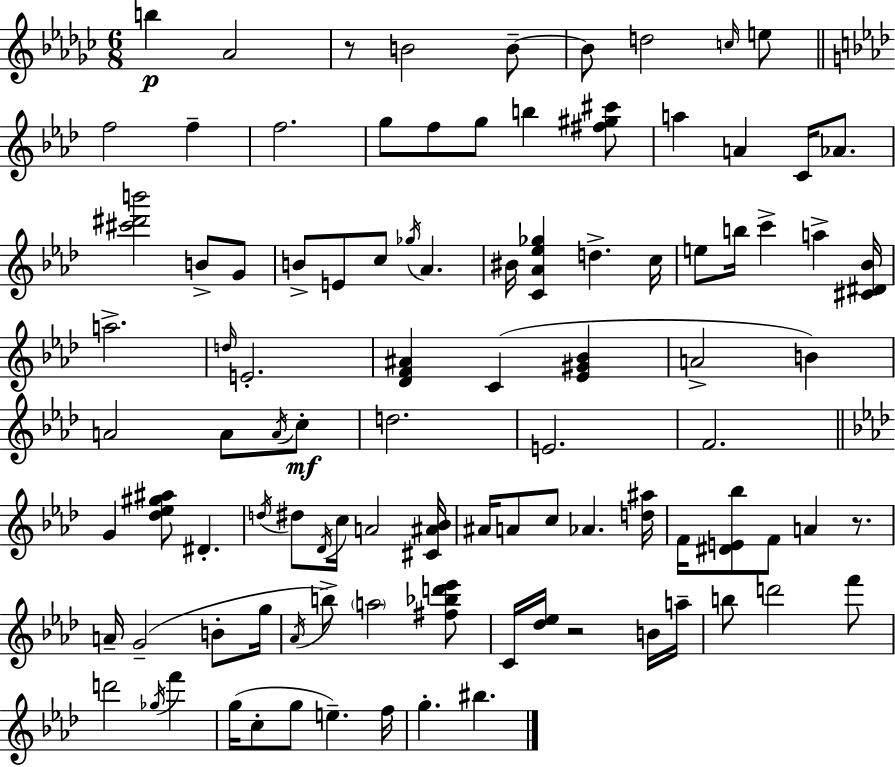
B5/q Ab4/h R/e B4/h B4/e B4/e D5/h {C5/s} E5/e F5/h F5/q F5/h. G5/e F5/e G5/e B5/q [F#5,G#5,C#6]/e A5/q A4/q C4/s Ab4/e. [C#6,D#6,B6]/h B4/e G4/e B4/e E4/e C5/e {Gb5/s} Ab4/q. B#4/s [C4,Ab4,Eb5,Gb5]/q D5/q. C5/s E5/e B5/s C6/q A5/q [C#4,D#4,Bb4]/s A5/h. {D5/s} E4/h. [Db4,F4,A#4]/q C4/q [Eb4,G#4,Bb4]/q A4/h B4/q A4/h A4/e {A4/s} C5/e D5/h. E4/h. F4/h. G4/q [Db5,Eb5,G#5,A#5]/e D#4/q. {D5/s} D#5/e {Db4/s} C5/s A4/h [C#4,A#4,Bb4]/s A#4/s A4/e C5/e Ab4/q. [D5,A#5]/s F4/s [D#4,E4,Bb5]/e F4/e A4/q R/e. A4/s G4/h B4/e G5/s {Ab4/s} B5/e A5/h [F#5,Bb5,D6,Eb6]/e C4/s [Db5,Eb5]/s R/h B4/s A5/s B5/e D6/h F6/e D6/h {Gb5/s} F6/q G5/s C5/e G5/e E5/q. F5/s G5/q. B#5/q.